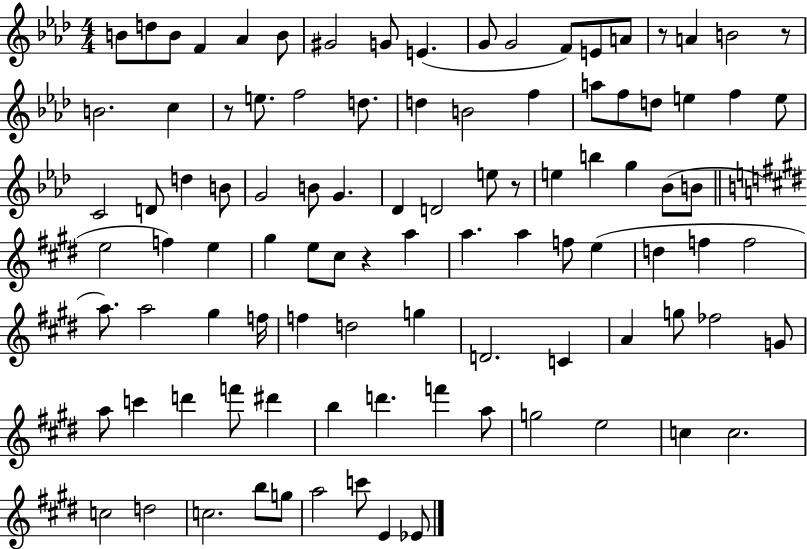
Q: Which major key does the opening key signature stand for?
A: Ab major